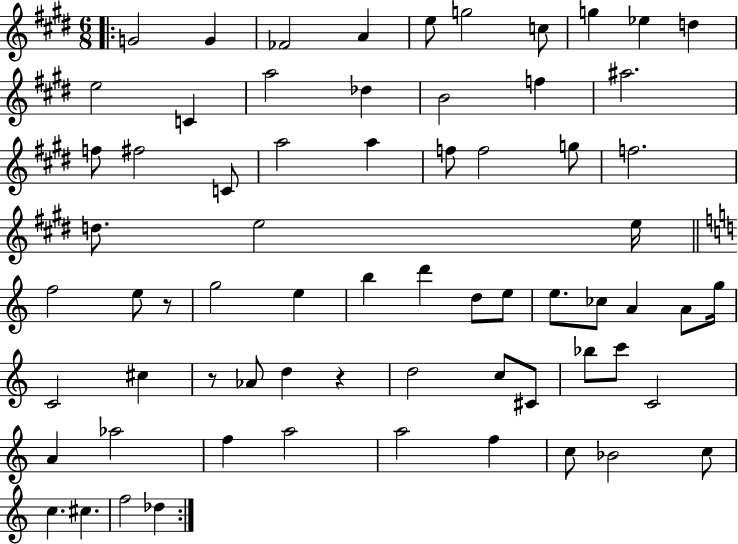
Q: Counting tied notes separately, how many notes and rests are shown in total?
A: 68